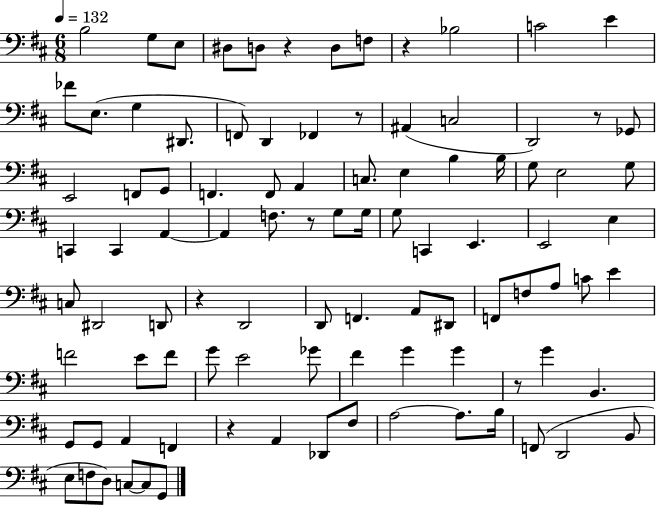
B3/h G3/e E3/e D#3/e D3/e R/q D3/e F3/e R/q Bb3/h C4/h E4/q Fb4/e E3/e. G3/q D#2/e. F2/e D2/q Fb2/q R/e A#2/q C3/h D2/h R/e Gb2/e E2/h F2/e G2/e F2/q. F2/e A2/q C3/e. E3/q B3/q B3/s G3/e E3/h G3/e C2/q C2/q A2/q A2/q F3/e. R/e G3/e G3/s G3/e C2/q E2/q. E2/h E3/q C3/e D#2/h D2/e R/q D2/h D2/e F2/q. A2/e D#2/e F2/e F3/e A3/e C4/e E4/q F4/h E4/e F4/e G4/e E4/h Gb4/e F#4/q G4/q G4/q R/e G4/q B2/q. G2/e G2/e A2/q F2/q R/q A2/q Db2/e F#3/e A3/h A3/e. B3/s F2/e D2/h B2/e E3/e F3/e D3/e C3/e C3/e G2/e